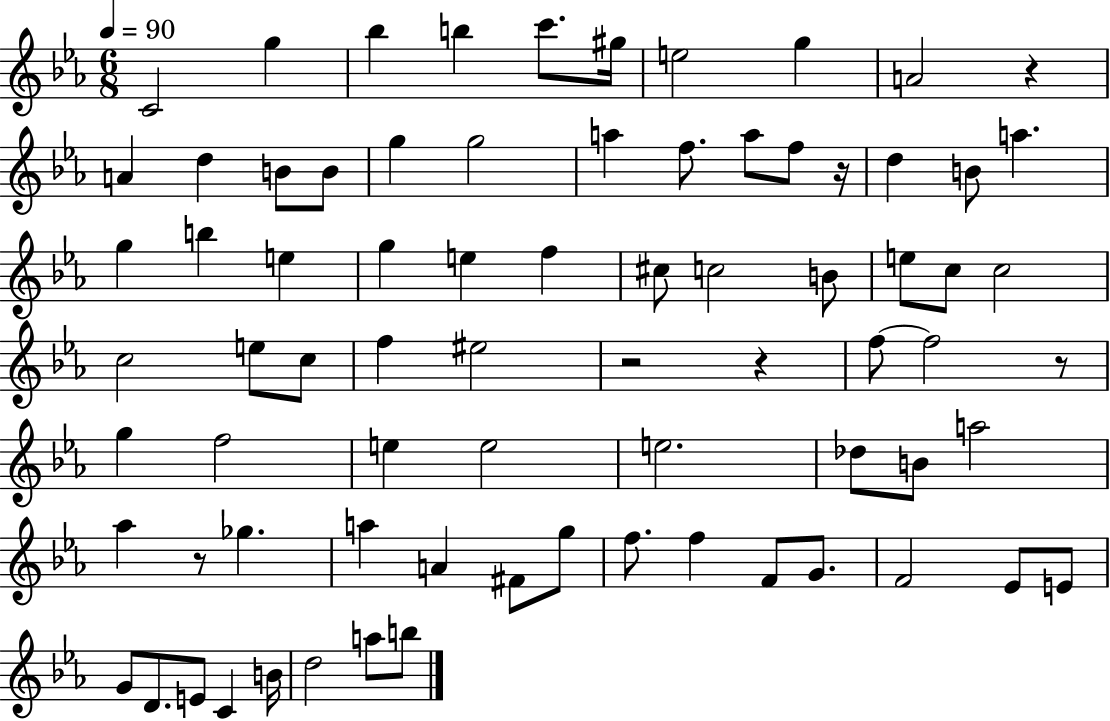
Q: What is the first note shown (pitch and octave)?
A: C4